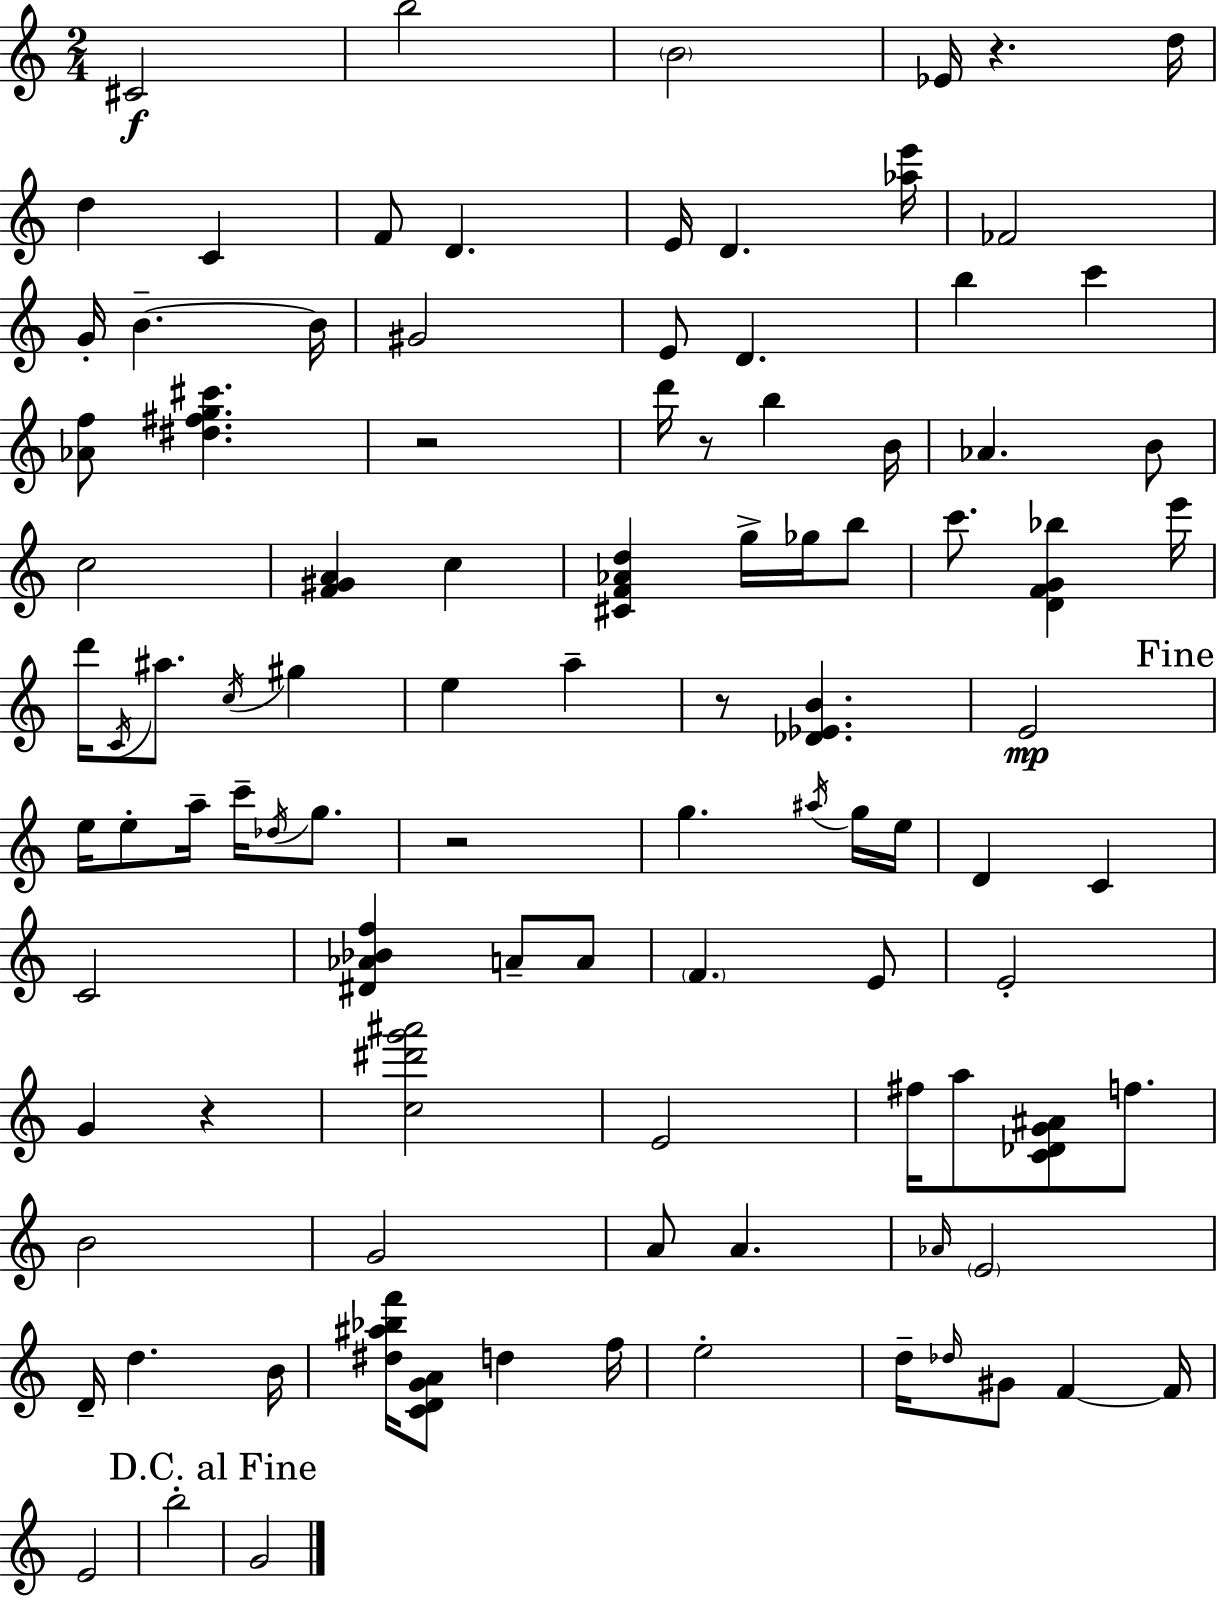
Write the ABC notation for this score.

X:1
T:
M:2/4
L:1/8
K:C
!f!^C4 | b4 | B4 | _E/2 z3 d/2 |
d2 C2 | F D3 | E/2 D3 [_ae']/2 | _F4 |
.G/2 !tenuto!B3- B/2 | ^G4 | E D3 | b2 c'2 |
[_Af] [^d^fg^c']3 | z4 | d'/2 z b2 B/2 | _A3 B |
c4 | [F^GA]2 c2 | [^CF_Ad]2 !accent!g/2 _g/2 b | c'3/2 [DFG_b]2 e'/2 |
d'/2 {/C/2} ^a3/2 {/c/2} ^g2 | e2 !tenuto!a2 | z [_D_EB]3 | !mp!E4 "^Fine"|
e/2 .e !tenuto!a/2 !tenuto!c'/2 {/_d/2} g3/2 | z4 | g3 {/^a/2} g/2 e/2 | D2 C2 |
C4 | [^D_A_Bf]2 !tenuto!=A =A | F3 E | .E4 |
G2 z2 | [c^d'g'^a']4 | E4 | ^f/2 a [C_DG^A] =f3/2 |
B4 | G4 | A A3 | {_A/2} E4 |
!tenuto!D/2 d3 B/2 | [^d^a_bf']/2 [C=DG=A] =d2 f/2 | .e4 | !tenuto!d/2 {_d/2} ^G F2- F/2 |
E4 | .b4 | G4 "^D.C. al Fine"|]